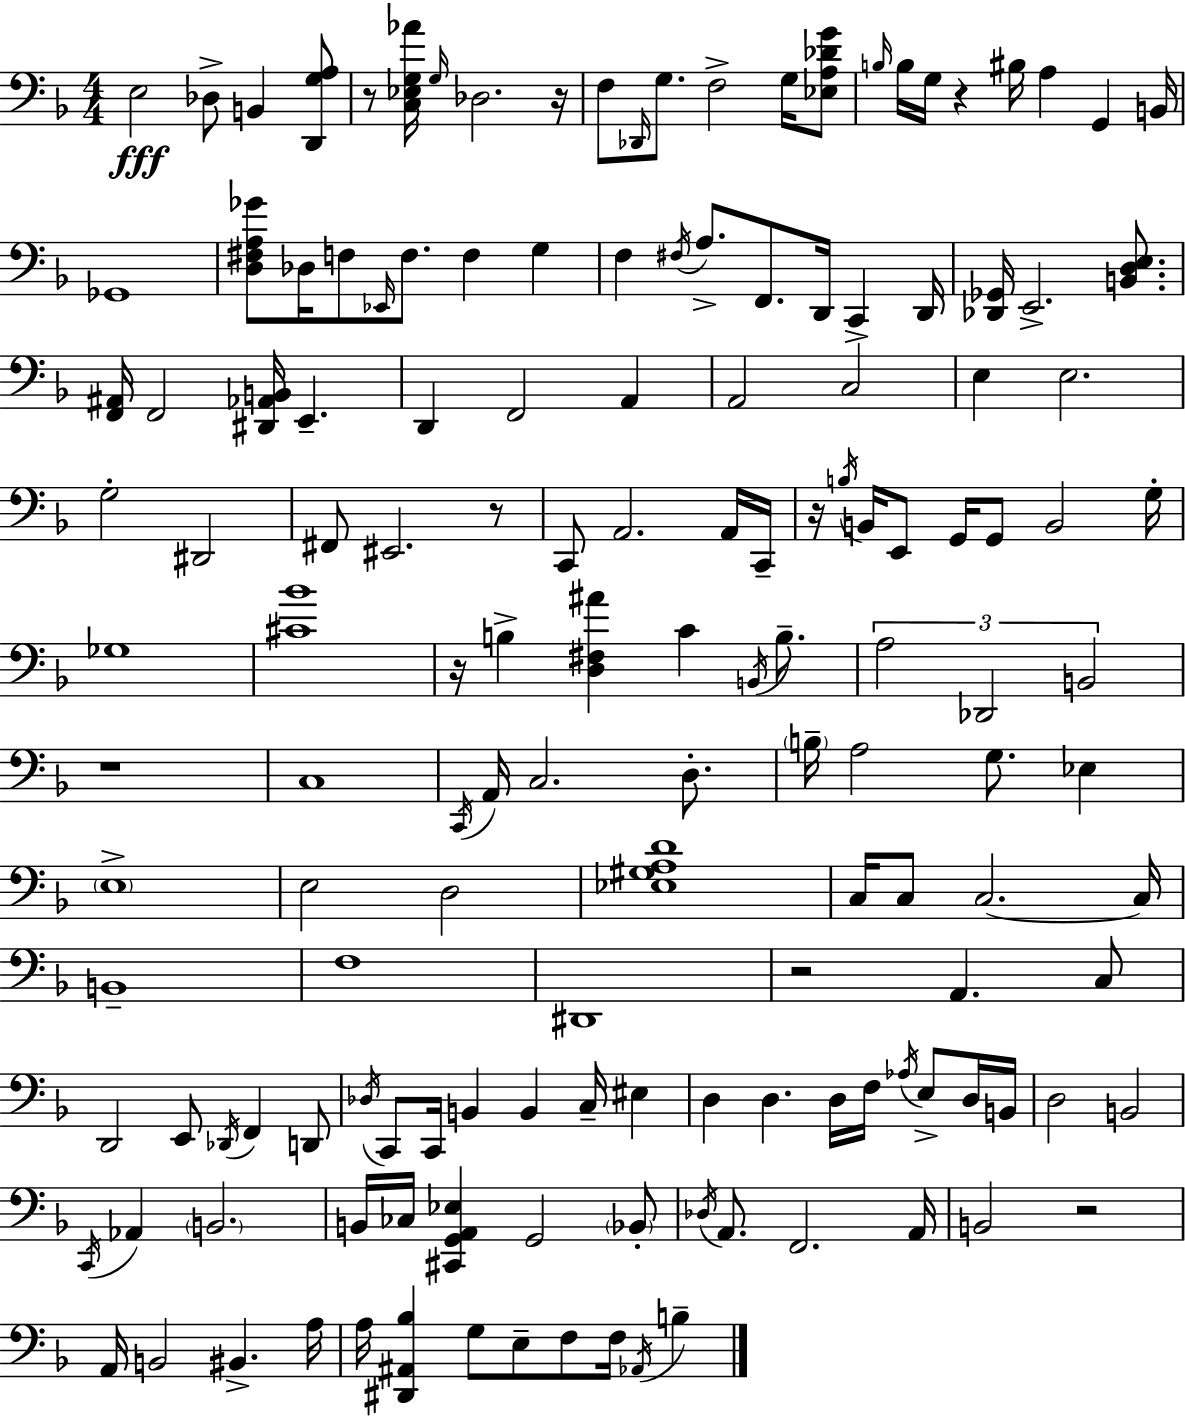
{
  \clef bass
  \numericTimeSignature
  \time 4/4
  \key f \major
  e2\fff des8-> b,4 <d, g a>8 | r8 <c ees g aes'>16 \grace { g16 } des2. r16 | f8 \grace { des,16 } g8. f2-> g16 <ees a des' g'>8 | \grace { b16 } b16 g16 r4 bis16 a4 g,4 b,16 | \break ges,1 | <d fis a ges'>8 des16 f8 \grace { ees,16 } f8. f4 g4 | f4 \acciaccatura { fis16 } a8.-> f,8. d,16 c,4-> d,16 | <des, ges,>16 e,2.-> <b, d e>8. | \break <f, ais,>16 f,2 <dis, aes, b,>16 e,4.-- | d,4 f,2 a,4 | a,2 c2 | e4 e2. | \break g2-. dis,2 | fis,8 eis,2. r8 | c,8 a,2. a,16 c,16-- | r16 \acciaccatura { b16 } b,16 e,8 g,16 g,8 b,2 g16-. | \break ges1 | <cis' bes'>1 | r16 b4-> <d fis ais'>4 c'4 \acciaccatura { b,16 } b8.-- | \tuplet 3/2 { a2 des,2 b,2 } | \break r1 | c1 | \acciaccatura { c,16 } a,16 c2. d8.-. | \parenthesize b16-- a2 g8. ees4 | \break \parenthesize e1-> | e2 d2 | <ees gis a d'>1 | c16 c8 c2.~ c16 | \break b,1-- | f1 | dis,1 | r2 a,4. c8 | \break d,2 e,8 \acciaccatura { des,16 } f,4 d,8 | \acciaccatura { des16 } c,8 c,16 b,4 b,4 c16-- eis4 | d4 d4. d16 f16 \acciaccatura { aes16 } e8-> d16 b,16 | d2 b,2 | \break \acciaccatura { c,16 } aes,4 \parenthesize b,2. | b,16 ces16 <cis, g, a, ees>4 g,2 \parenthesize bes,8-. | \acciaccatura { des16 } a,8. f,2. a,16 | b,2 r2 | \break a,16 b,2 bis,4.-> a16 | a16 <dis, ais, bes>4 g8 e8-- f8 f16 \acciaccatura { aes,16 } b4-- | \bar "|."
}